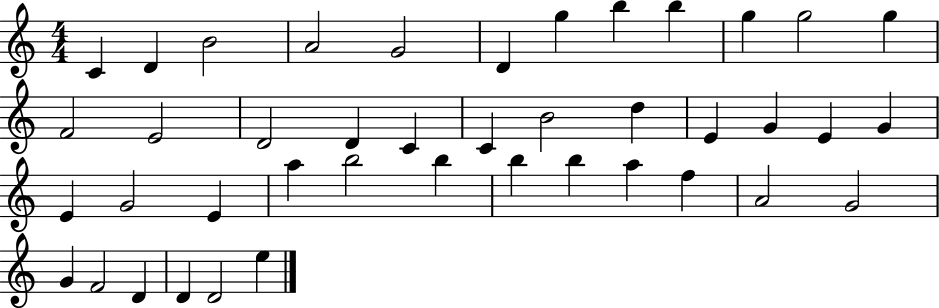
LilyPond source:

{
  \clef treble
  \numericTimeSignature
  \time 4/4
  \key c \major
  c'4 d'4 b'2 | a'2 g'2 | d'4 g''4 b''4 b''4 | g''4 g''2 g''4 | \break f'2 e'2 | d'2 d'4 c'4 | c'4 b'2 d''4 | e'4 g'4 e'4 g'4 | \break e'4 g'2 e'4 | a''4 b''2 b''4 | b''4 b''4 a''4 f''4 | a'2 g'2 | \break g'4 f'2 d'4 | d'4 d'2 e''4 | \bar "|."
}